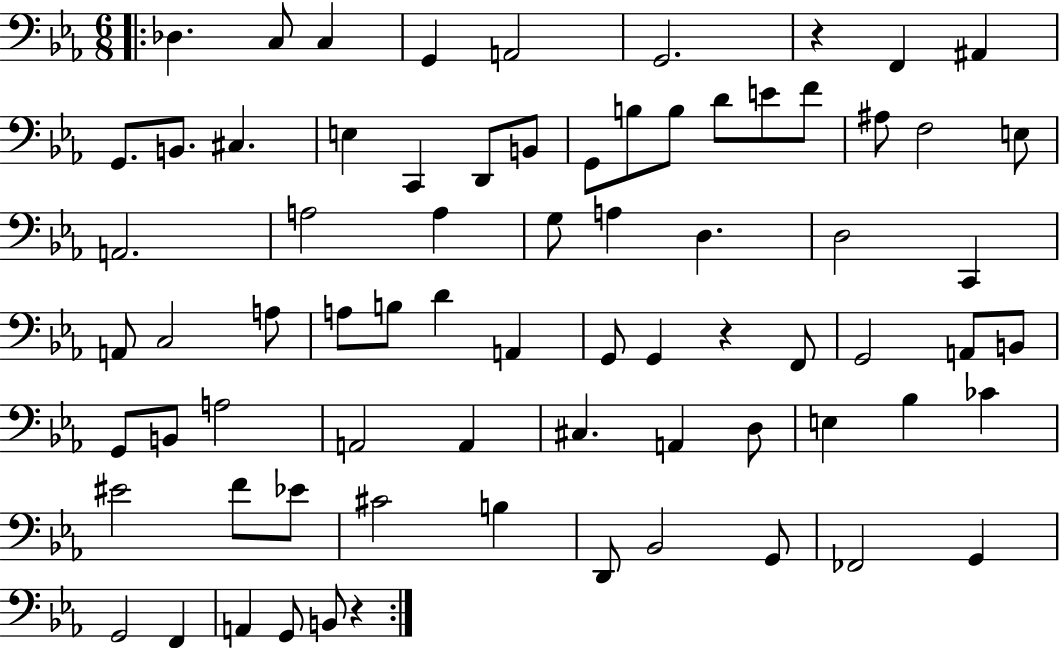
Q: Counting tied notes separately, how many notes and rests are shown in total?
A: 74